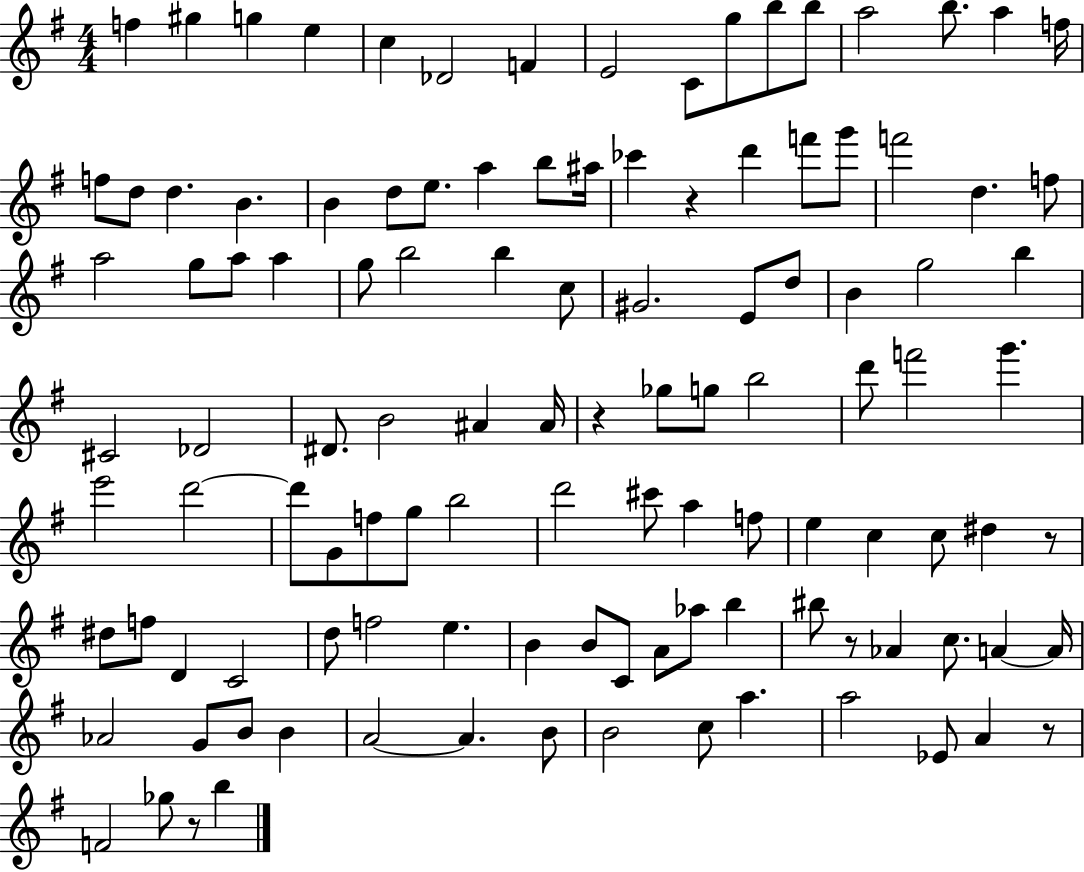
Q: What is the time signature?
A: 4/4